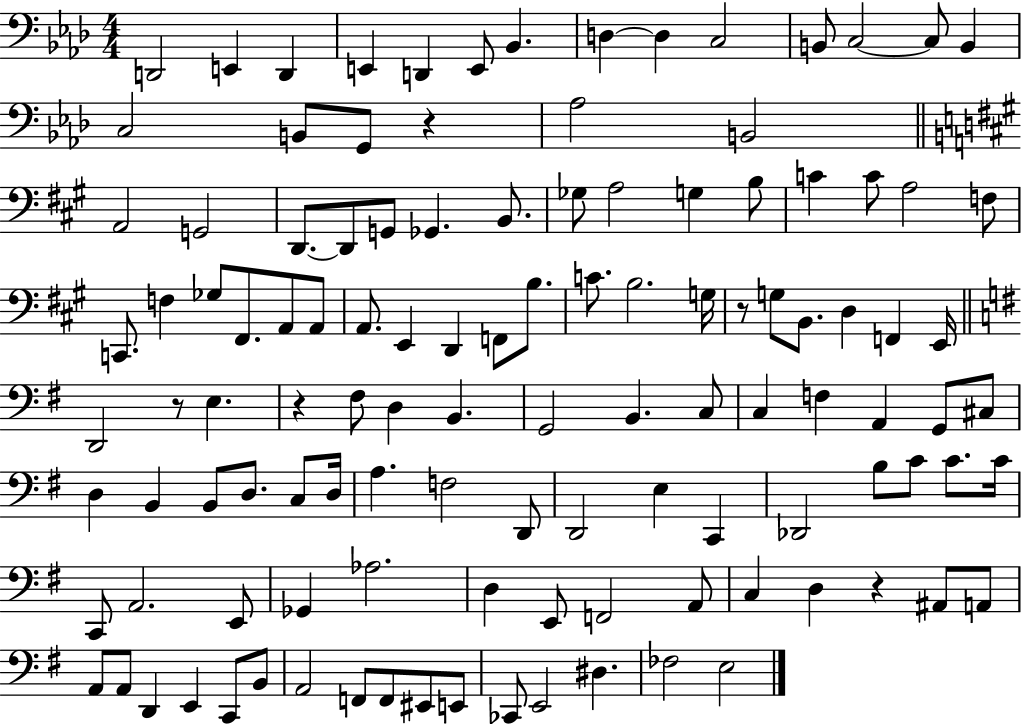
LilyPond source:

{
  \clef bass
  \numericTimeSignature
  \time 4/4
  \key aes \major
  d,2 e,4 d,4 | e,4 d,4 e,8 bes,4. | d4~ d4 c2 | b,8 c2~ c8 b,4 | \break c2 b,8 g,8 r4 | aes2 b,2 | \bar "||" \break \key a \major a,2 g,2 | d,8.~ d,8 g,8 ges,4. b,8. | ges8 a2 g4 b8 | c'4 c'8 a2 f8 | \break c,8. f4 ges8 fis,8. a,8 a,8 | a,8. e,4 d,4 f,8 b8. | c'8. b2. g16 | r8 g8 b,8. d4 f,4 e,16 | \break \bar "||" \break \key g \major d,2 r8 e4. | r4 fis8 d4 b,4. | g,2 b,4. c8 | c4 f4 a,4 g,8 cis8 | \break d4 b,4 b,8 d8. c8 d16 | a4. f2 d,8 | d,2 e4 c,4 | des,2 b8 c'8 c'8. c'16 | \break c,8 a,2. e,8 | ges,4 aes2. | d4 e,8 f,2 a,8 | c4 d4 r4 ais,8 a,8 | \break a,8 a,8 d,4 e,4 c,8 b,8 | a,2 f,8 f,8 eis,8 e,8 | ces,8 e,2 dis4. | fes2 e2 | \break \bar "|."
}